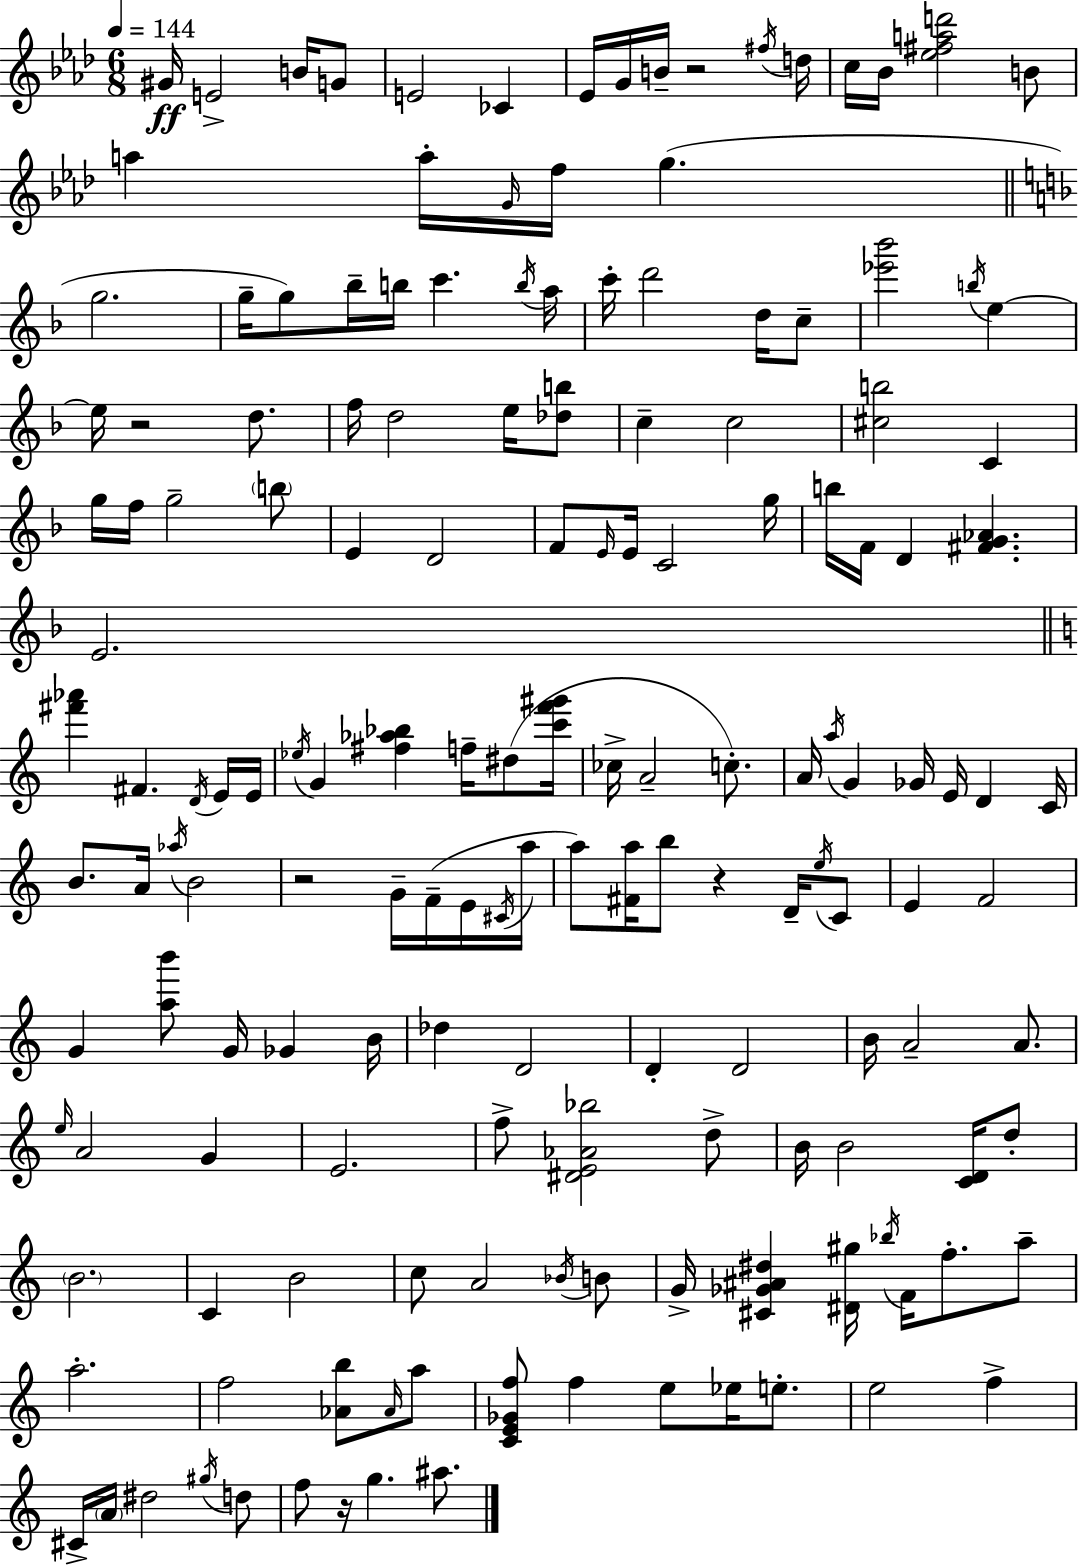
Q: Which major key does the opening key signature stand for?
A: Ab major